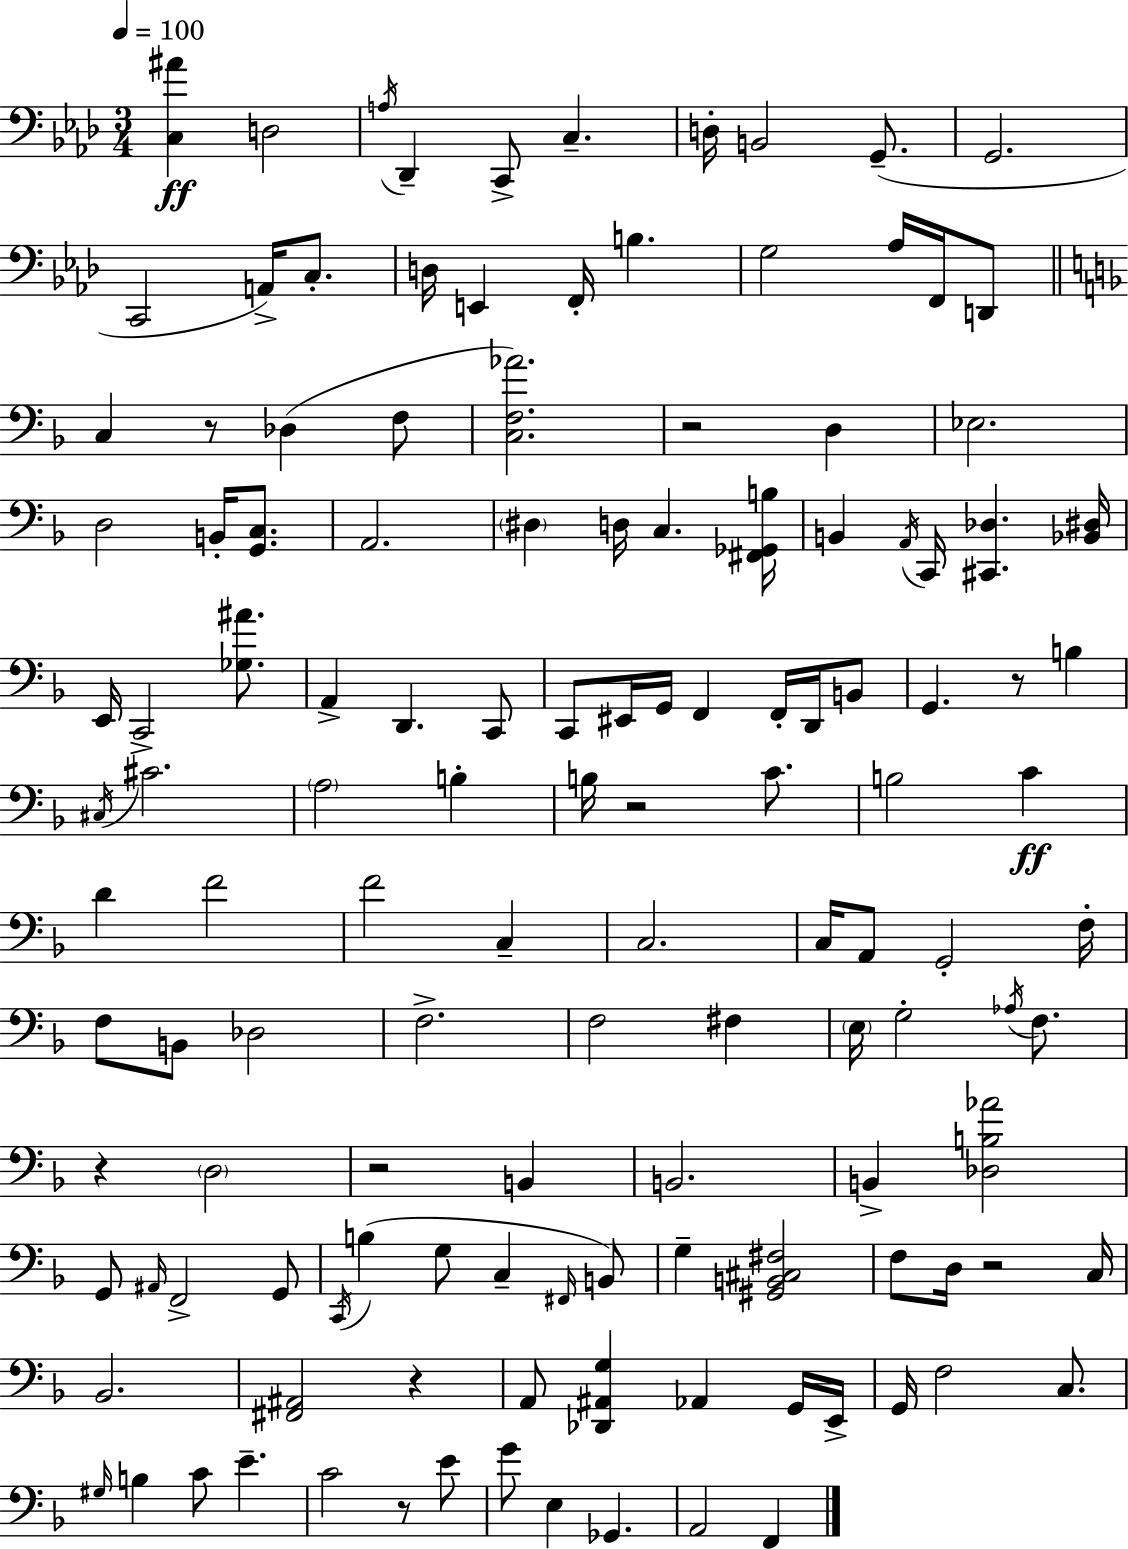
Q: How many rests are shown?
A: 9